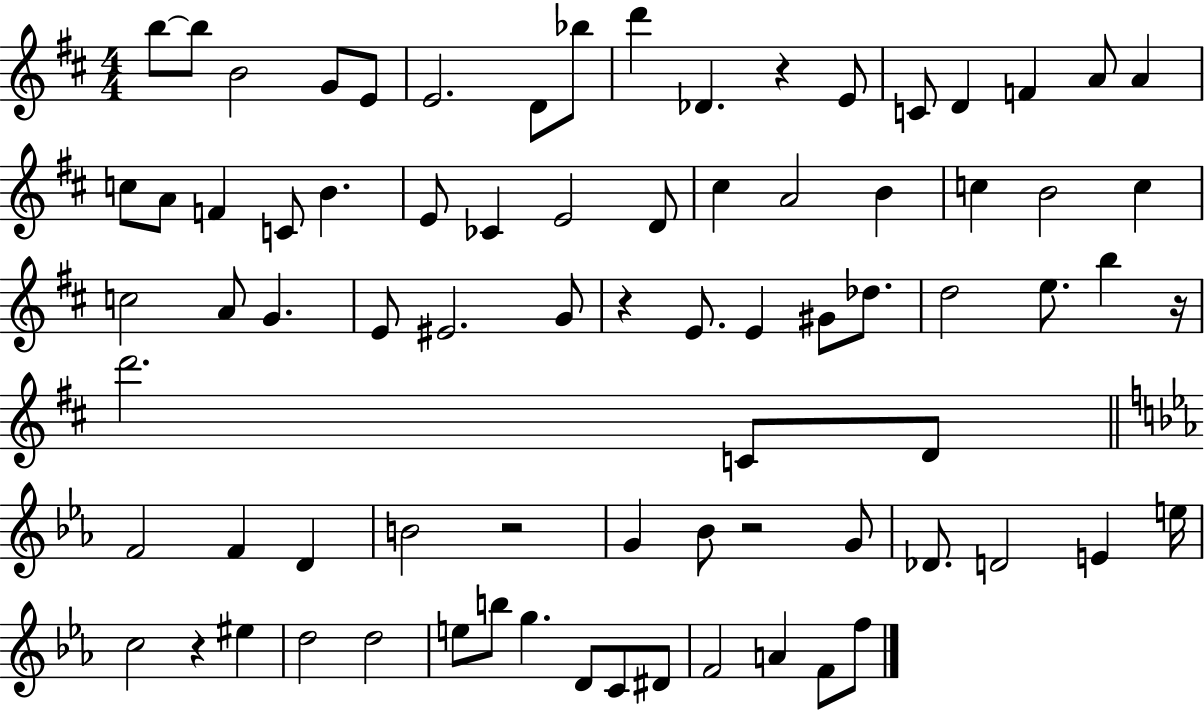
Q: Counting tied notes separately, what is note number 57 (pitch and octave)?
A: E4